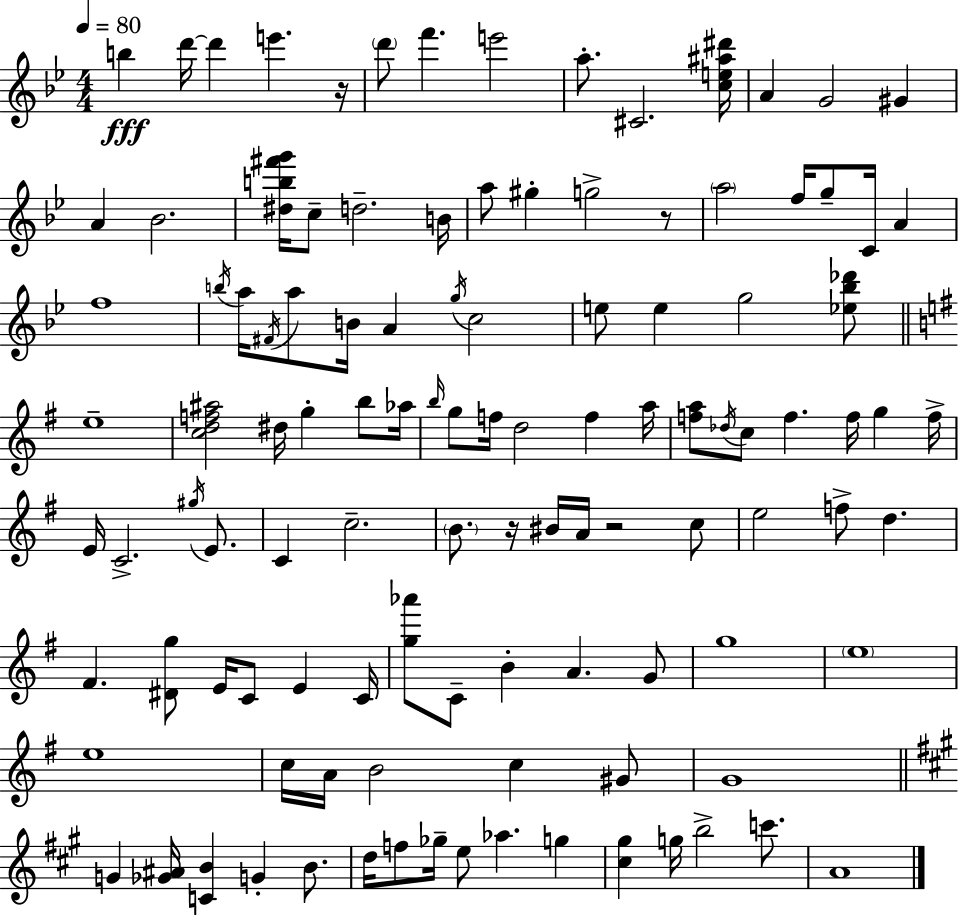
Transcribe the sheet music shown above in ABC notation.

X:1
T:
M:4/4
L:1/8
Q:1/4=80
K:Bb
!fff!=b2 d'/2- d'2 =e'3 z/2 | d' f'3 =e'4 | .a3/2 ^C6 [=c=e^a^d']/2 | A2 G4 ^G2 |
A2 B6 | [^d=b^f'g']/2 !tenuto!c !tenuto!=d6 =B/2 | a .^g2 !accent!=g4 z | a4 f/2 !tenuto!g C/2 A2 |
f8 | {/=b/2} a/2 {/^F/2} a =B/2 A2 {/g/2} c4 | =e =e2 g4 [_eb_d'] ||
K:Em
!tenuto!e8 | [cd=f^a]4 ^d/2 .g2 b _a/2 | {b/2} g =f/2 d4 =f2 a/2 | [=fa] {/_d/2} c =f3 =f/2 g2 !accent!=f/2 |
E/2 !accent!C6 {/^g/2} E3/2 | C2 !tenuto!c6 | B3/2 z/2 ^B/2 A/2 z4 c | e4 !accent!=f d3 |
F3 [^Dg] E/2 C E2 C/2 | [g_a'] !tenuto!C .B2 =A3 G | g8 | e8 |
e8 | c/2 A/2 B4 c2 ^G | G8 ||
K:A
=G2 [_G^A]/2 [=CB]2 .=G2 B3/2 | d/2 =f !tenuto!_g/2 e _a3 =g2 | [cg]2 =g/2 !accent!b4 =c'3/2 | A8 |]